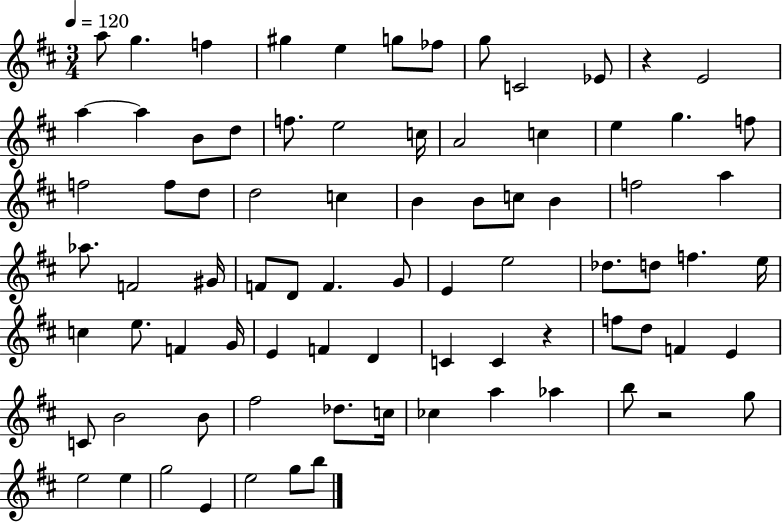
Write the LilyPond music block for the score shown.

{
  \clef treble
  \numericTimeSignature
  \time 3/4
  \key d \major
  \tempo 4 = 120
  a''8 g''4. f''4 | gis''4 e''4 g''8 fes''8 | g''8 c'2 ees'8 | r4 e'2 | \break a''4~ a''4 b'8 d''8 | f''8. e''2 c''16 | a'2 c''4 | e''4 g''4. f''8 | \break f''2 f''8 d''8 | d''2 c''4 | b'4 b'8 c''8 b'4 | f''2 a''4 | \break aes''8. f'2 gis'16 | f'8 d'8 f'4. g'8 | e'4 e''2 | des''8. d''8 f''4. e''16 | \break c''4 e''8. f'4 g'16 | e'4 f'4 d'4 | c'4 c'4 r4 | f''8 d''8 f'4 e'4 | \break c'8 b'2 b'8 | fis''2 des''8. c''16 | ces''4 a''4 aes''4 | b''8 r2 g''8 | \break e''2 e''4 | g''2 e'4 | e''2 g''8 b''8 | \bar "|."
}